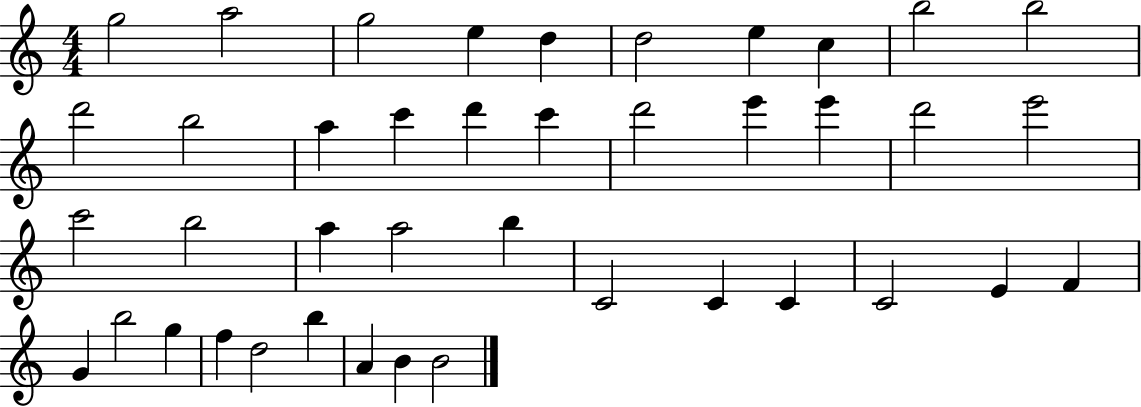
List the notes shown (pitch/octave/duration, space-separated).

G5/h A5/h G5/h E5/q D5/q D5/h E5/q C5/q B5/h B5/h D6/h B5/h A5/q C6/q D6/q C6/q D6/h E6/q E6/q D6/h E6/h C6/h B5/h A5/q A5/h B5/q C4/h C4/q C4/q C4/h E4/q F4/q G4/q B5/h G5/q F5/q D5/h B5/q A4/q B4/q B4/h